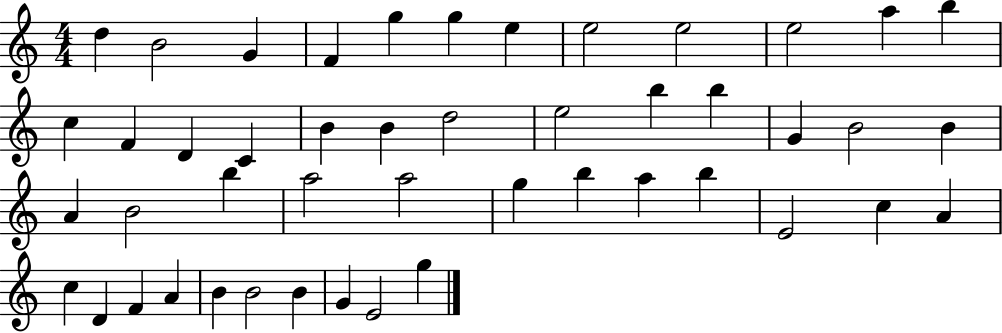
{
  \clef treble
  \numericTimeSignature
  \time 4/4
  \key c \major
  d''4 b'2 g'4 | f'4 g''4 g''4 e''4 | e''2 e''2 | e''2 a''4 b''4 | \break c''4 f'4 d'4 c'4 | b'4 b'4 d''2 | e''2 b''4 b''4 | g'4 b'2 b'4 | \break a'4 b'2 b''4 | a''2 a''2 | g''4 b''4 a''4 b''4 | e'2 c''4 a'4 | \break c''4 d'4 f'4 a'4 | b'4 b'2 b'4 | g'4 e'2 g''4 | \bar "|."
}